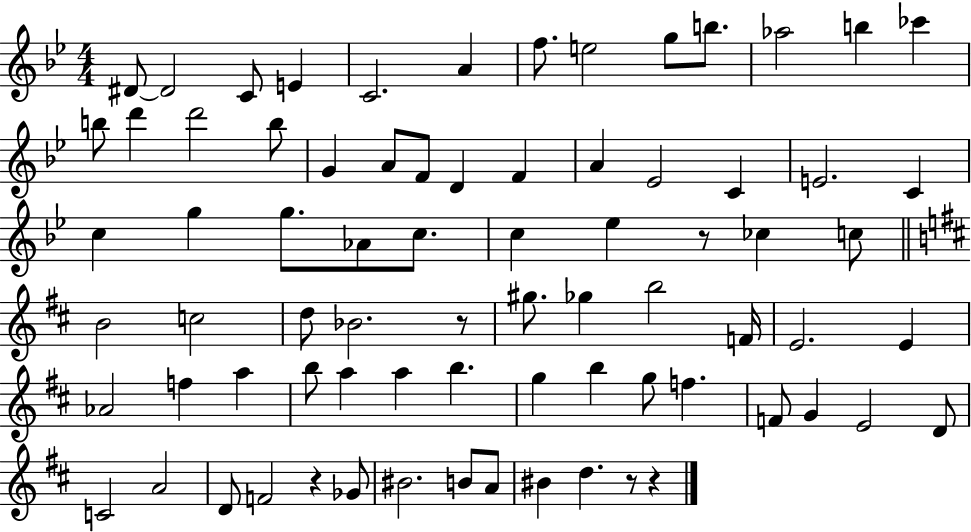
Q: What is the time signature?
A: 4/4